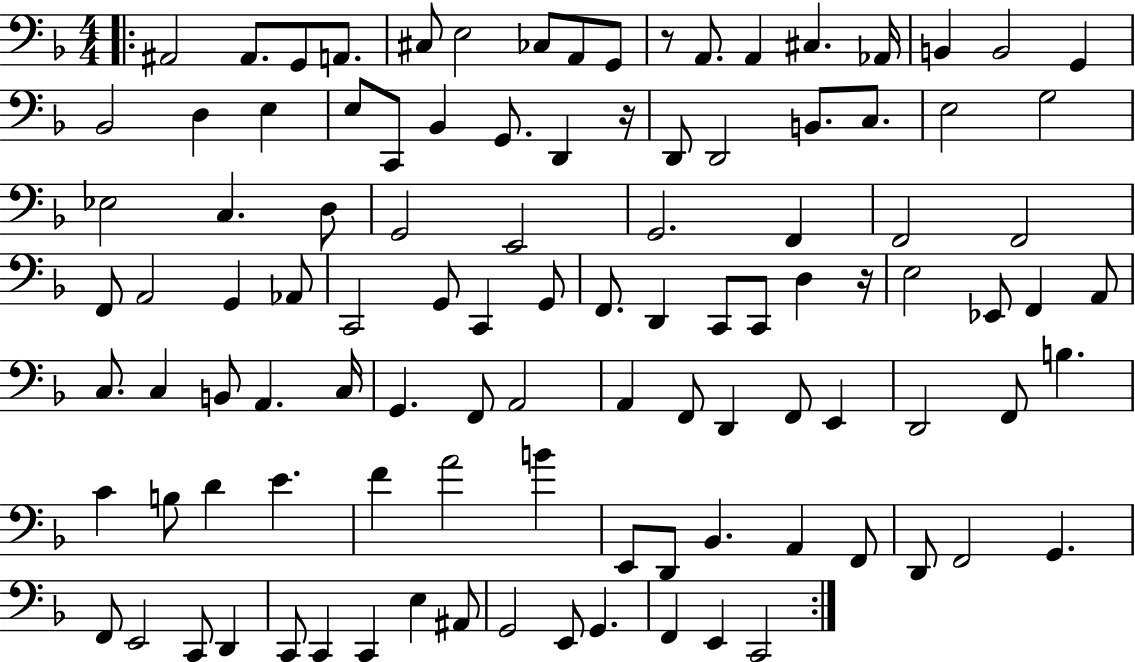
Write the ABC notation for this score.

X:1
T:
M:4/4
L:1/8
K:F clef=bass
|: ^A,,4 ^A,,3/2 G,, =A,,3/2 | ^C, E,4 _C, A,, G,, | z A,,3/2 A,,2 ^C,3 _A,,/2 | =B,,2 =B,,4 G,,2 |
B,,4 D,2 E,2 | E, C,, B,,2 G,,3/2 D,,2 z/2 | D,, D,,4 =B,,3/2 C,3/2 | E,4 G,4 |
_E,4 C,3 D, | G,,4 E,,4 | G,,6 F,,2 | F,,4 F,,4 |
F,, A,,4 G,,2 _A,, | C,,4 G,, C,,2 G,, | F,,3/2 D,,2 C,, C,, D,2 z/2 | E,4 _E,, F,,2 A,, |
C,3/2 C,2 =B,, A,,3 C,/2 | G,,3 F,, A,,4 | A,,2 F,, D,,2 F,, E,,2 | D,,4 F,, =B,3 |
C2 =B, D2 E3 | F2 A4 =B2 | E,, D,, B,,3 A,,2 F,, | D,, F,,4 G,,3 |
F,, E,,4 C,, D,,2 | C,, C,,2 C,,2 E,2 ^A,, | G,,4 E,, G,,3 | F,,2 E,,2 C,,4 :|